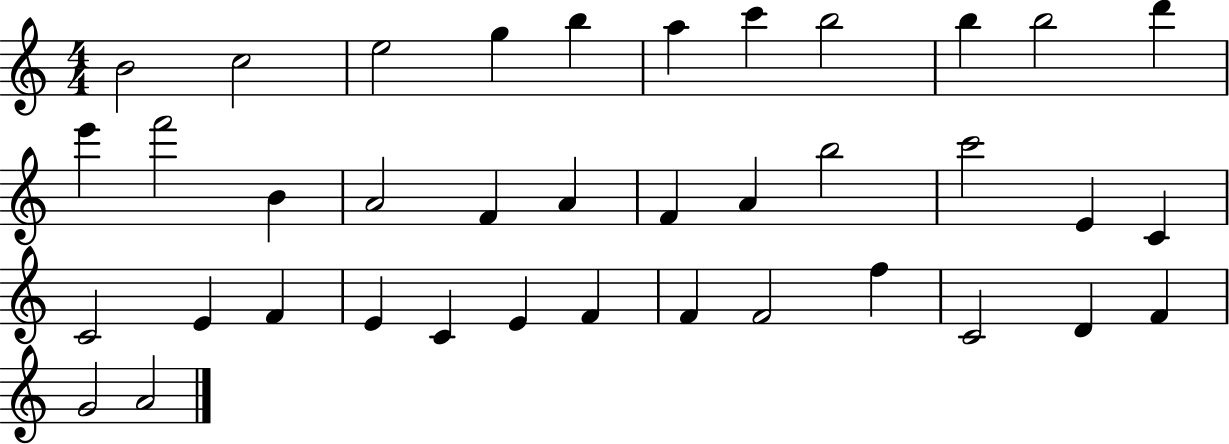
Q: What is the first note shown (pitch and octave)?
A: B4